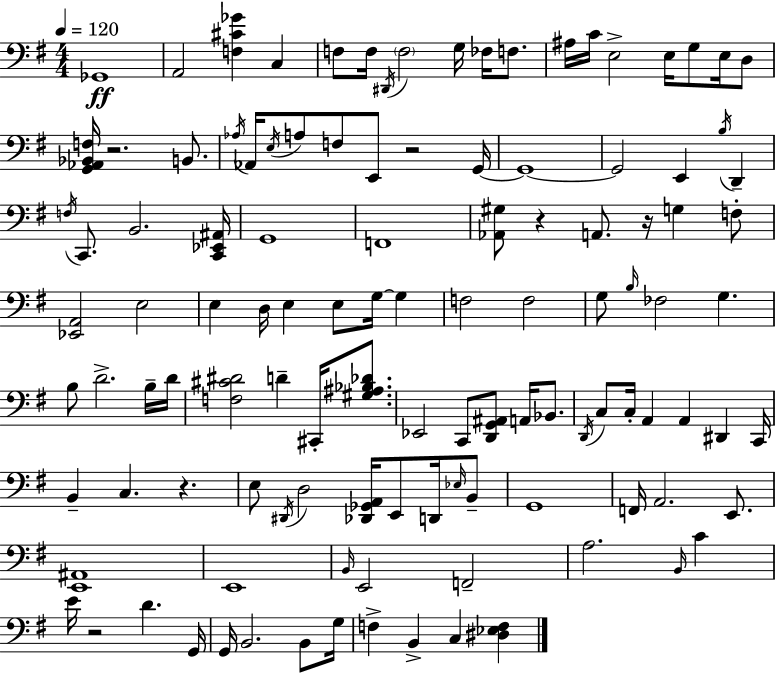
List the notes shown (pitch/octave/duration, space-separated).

Gb2/w A2/h [F3,C#4,Gb4]/q C3/q F3/e F3/s {D#2/s} F3/h G3/s Fb3/s F3/e. A#3/s C4/s E3/h E3/s G3/e E3/s D3/e [G2,Ab2,Bb2,F3]/s R/h. B2/e. {Ab3/s} Ab2/s {E3/s} A3/e F3/e E2/e R/h G2/s G2/w G2/h E2/q {B3/s} D2/q {F3/s} C2/e. B2/h. [C2,Eb2,A#2]/s G2/w F2/w [Ab2,G#3]/e R/q A2/e. R/s G3/q F3/e [Eb2,A2]/h E3/h E3/q D3/s E3/q E3/e G3/s G3/q F3/h F3/h G3/e {B3/s} Fb3/h G3/q. B3/e D4/h. B3/s D4/s [F3,C#4,D#4]/h D4/q C#2/s [G#3,A#3,Bb3,Db4]/e. Eb2/h C2/e [D2,G2,A#2]/e A2/s Bb2/e. {D2/s} C3/e C3/s A2/q A2/q D#2/q C2/s B2/q C3/q. R/q. E3/e {D#2/s} D3/h [Db2,Gb2,A2]/s E2/e D2/s {Eb3/s} B2/e G2/w F2/s A2/h. E2/e. [E2,A#2]/w E2/w {B2/s} E2/h F2/h A3/h. {B2/s} C4/q E4/s R/h D4/q. G2/s G2/s B2/h. B2/e G3/s F3/q B2/q C3/q [D#3,Eb3,F3]/q